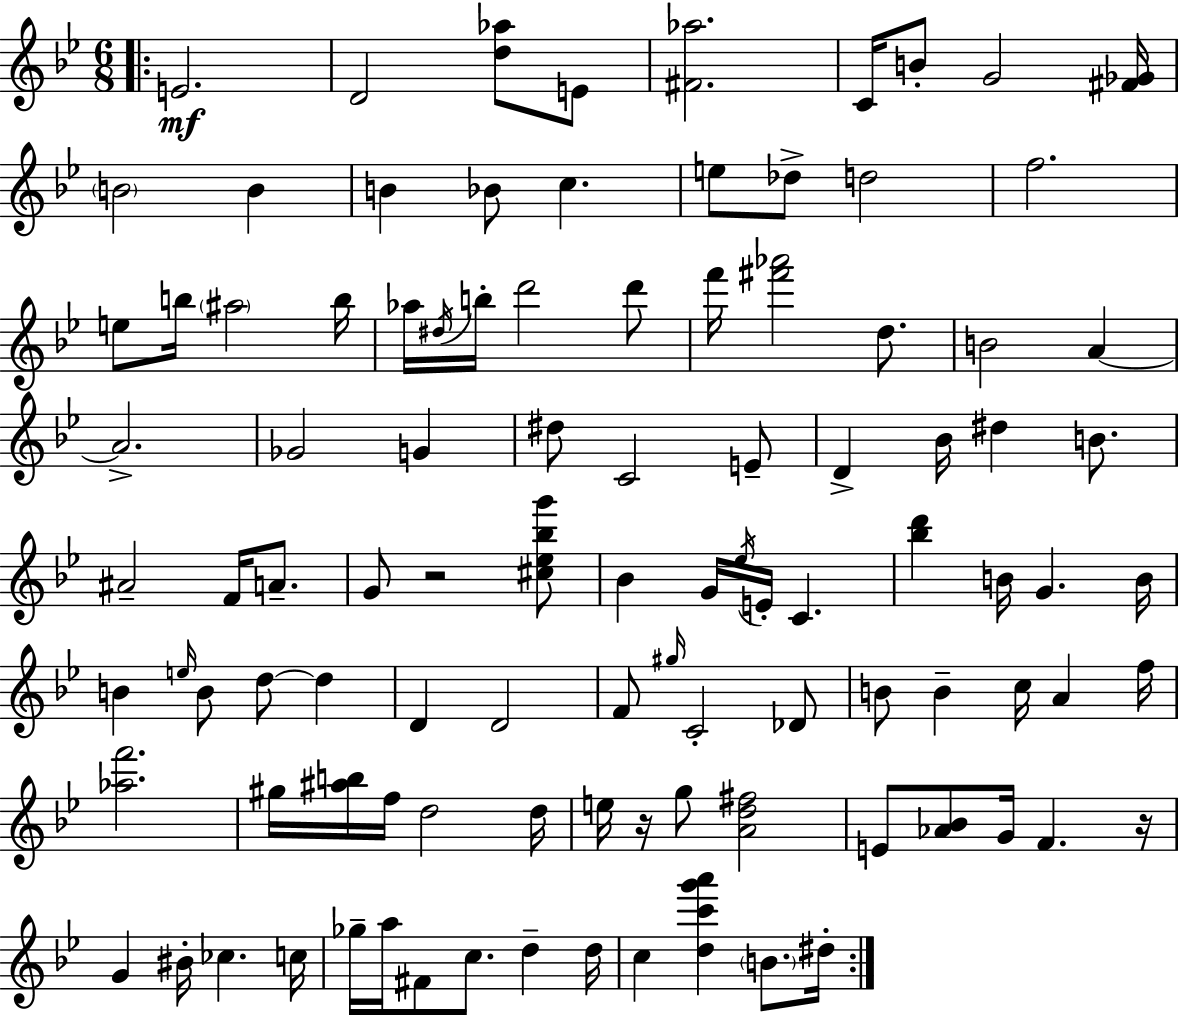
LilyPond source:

{
  \clef treble
  \numericTimeSignature
  \time 6/8
  \key g \minor
  \repeat volta 2 { \bar ".|:" e'2.\mf | d'2 <d'' aes''>8 e'8 | <fis' aes''>2. | c'16 b'8-. g'2 <fis' ges'>16 | \break \parenthesize b'2 b'4 | b'4 bes'8 c''4. | e''8 des''8-> d''2 | f''2. | \break e''8 b''16 \parenthesize ais''2 b''16 | aes''16 \acciaccatura { dis''16 } b''16-. d'''2 d'''8 | f'''16 <fis''' aes'''>2 d''8. | b'2 a'4~ | \break a'2.-> | ges'2 g'4 | dis''8 c'2 e'8-- | d'4-> bes'16 dis''4 b'8. | \break ais'2-- f'16 a'8.-- | g'8 r2 <cis'' ees'' bes'' g'''>8 | bes'4 g'16 \acciaccatura { ees''16 } e'16-. c'4. | <bes'' d'''>4 b'16 g'4. b'16 | \break b'4 \grace { e''16 } b'8 d''8~ d''4 | d'4 d'2 | f'8 \grace { gis''16 } c'2-. des'8 | b'8 b'4-- c''16 a'4 f''16 | \break <aes'' f'''>2. | gis''16 <ais'' b''>16 f''16 d''2 d''16 | e''16 r16 g''8 <a' d'' fis''>2 | e'8 <aes' bes'>8 g'16 f'4. r16 | \break g'4 bis'16-. ces''4. c''16 | ges''16-- a''16 fis'8 c''8. d''4-- d''16 | c''4 <d'' c''' g''' a'''>4 \parenthesize b'8. dis''16-. | }
}